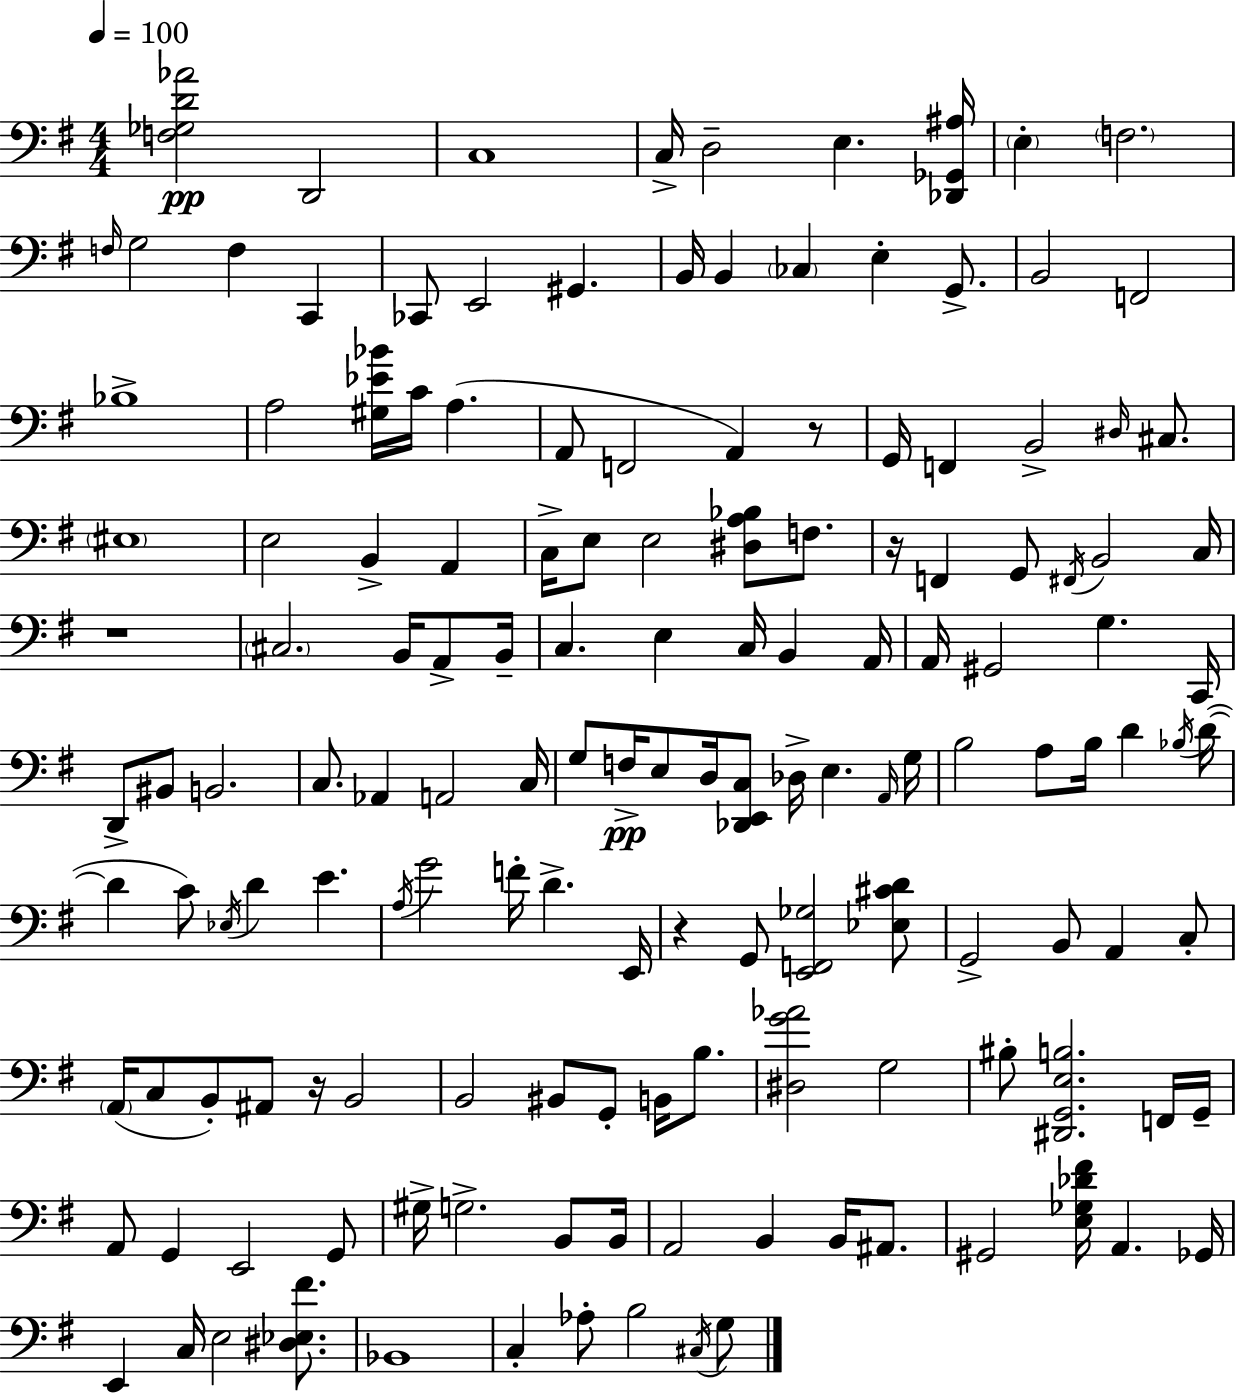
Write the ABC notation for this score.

X:1
T:
M:4/4
L:1/8
Q:1/4=100
K:G clef=bass
!pp![=F,_G,D_A]4 D,,4 | C,8 | !accent!C,/2 !tenuto!D,4 E,3 [_D,,_G,,^A,]/2 | .E,2 =F,6 |
{=F,/2} G,4 =F,2 C,,2 | _C,, E,,4 ^G,,3 | B,,/2 B,,2 _C,2 .E,2 !accent!G,,3/2 | B,,4 =F,,4 |
!accent!_B,8 | A,4 [^G,_E_B]/2 C/2 (A,3 | A,, =F,,4 A,,2) z | G,,/2 =F,,2 !accent!B,,4 {^D,/2} ^C,3/2 |
^E,8 | E,4 !accent!B,,2 A,,2 | !accent!C,/2 E, E,4 [^D,A,_B,] =F,3/2 | z/2 =F,,2 G,, {/^F,,/2} B,,4 C,/2 |
z8 | ^C,6 B,,/2 !accent!A,, !tenuto!B,,/2 | C,3 E,2 C,/2 B,,2 A,,/2 | A,,/2 ^G,,4 =G,3 C,,/2 |
!accent!D,, ^B,, =B,,6 | C,3/2 _A,,2 =A,,4 C,/2 | G, !pp!!accent!=F,/2 E, D,/2 [_D,,E,,C,] !accent!_D,/2 E,3 {A,,/2} G,/2 | B,4 A, B,/2 D2 {/_B,/2} (D/2- |
D2 C) {/_E,/2} D2 =E3 | {/A,/2} G4 .=F/2 !accent!D3 E,,/2 | z2 G,, [E,,=F,,_G,]4 [_E,^CD] | !accent!G,,4 B,, A,,2 .C, |
(A,,/2 C, .B,,) ^A,, z/2 B,,4 | B,,4 ^B,, .G,, =B,,/2 =B,3/2 | [^D,G_A]4 G,4 | .^B, [^D,,G,,E,=B,]6 =F,,/2 !tenuto!G,,/2 |
A,, G,,2 E,,4 G,, | !accent!^G,/2 !accent!=G,6 B,, B,,/2 | A,,4 B,,2 B,,/2 ^A,,3/2 | ^G,,4 [E,_G,_DF]/2 A,,3 _G,,/2 |
E,,2 C,/2 E,4 [^D,_E,F]3/2 | _B,,8 | .C,2 ._A, B,4 {/^C,/2} G, |]